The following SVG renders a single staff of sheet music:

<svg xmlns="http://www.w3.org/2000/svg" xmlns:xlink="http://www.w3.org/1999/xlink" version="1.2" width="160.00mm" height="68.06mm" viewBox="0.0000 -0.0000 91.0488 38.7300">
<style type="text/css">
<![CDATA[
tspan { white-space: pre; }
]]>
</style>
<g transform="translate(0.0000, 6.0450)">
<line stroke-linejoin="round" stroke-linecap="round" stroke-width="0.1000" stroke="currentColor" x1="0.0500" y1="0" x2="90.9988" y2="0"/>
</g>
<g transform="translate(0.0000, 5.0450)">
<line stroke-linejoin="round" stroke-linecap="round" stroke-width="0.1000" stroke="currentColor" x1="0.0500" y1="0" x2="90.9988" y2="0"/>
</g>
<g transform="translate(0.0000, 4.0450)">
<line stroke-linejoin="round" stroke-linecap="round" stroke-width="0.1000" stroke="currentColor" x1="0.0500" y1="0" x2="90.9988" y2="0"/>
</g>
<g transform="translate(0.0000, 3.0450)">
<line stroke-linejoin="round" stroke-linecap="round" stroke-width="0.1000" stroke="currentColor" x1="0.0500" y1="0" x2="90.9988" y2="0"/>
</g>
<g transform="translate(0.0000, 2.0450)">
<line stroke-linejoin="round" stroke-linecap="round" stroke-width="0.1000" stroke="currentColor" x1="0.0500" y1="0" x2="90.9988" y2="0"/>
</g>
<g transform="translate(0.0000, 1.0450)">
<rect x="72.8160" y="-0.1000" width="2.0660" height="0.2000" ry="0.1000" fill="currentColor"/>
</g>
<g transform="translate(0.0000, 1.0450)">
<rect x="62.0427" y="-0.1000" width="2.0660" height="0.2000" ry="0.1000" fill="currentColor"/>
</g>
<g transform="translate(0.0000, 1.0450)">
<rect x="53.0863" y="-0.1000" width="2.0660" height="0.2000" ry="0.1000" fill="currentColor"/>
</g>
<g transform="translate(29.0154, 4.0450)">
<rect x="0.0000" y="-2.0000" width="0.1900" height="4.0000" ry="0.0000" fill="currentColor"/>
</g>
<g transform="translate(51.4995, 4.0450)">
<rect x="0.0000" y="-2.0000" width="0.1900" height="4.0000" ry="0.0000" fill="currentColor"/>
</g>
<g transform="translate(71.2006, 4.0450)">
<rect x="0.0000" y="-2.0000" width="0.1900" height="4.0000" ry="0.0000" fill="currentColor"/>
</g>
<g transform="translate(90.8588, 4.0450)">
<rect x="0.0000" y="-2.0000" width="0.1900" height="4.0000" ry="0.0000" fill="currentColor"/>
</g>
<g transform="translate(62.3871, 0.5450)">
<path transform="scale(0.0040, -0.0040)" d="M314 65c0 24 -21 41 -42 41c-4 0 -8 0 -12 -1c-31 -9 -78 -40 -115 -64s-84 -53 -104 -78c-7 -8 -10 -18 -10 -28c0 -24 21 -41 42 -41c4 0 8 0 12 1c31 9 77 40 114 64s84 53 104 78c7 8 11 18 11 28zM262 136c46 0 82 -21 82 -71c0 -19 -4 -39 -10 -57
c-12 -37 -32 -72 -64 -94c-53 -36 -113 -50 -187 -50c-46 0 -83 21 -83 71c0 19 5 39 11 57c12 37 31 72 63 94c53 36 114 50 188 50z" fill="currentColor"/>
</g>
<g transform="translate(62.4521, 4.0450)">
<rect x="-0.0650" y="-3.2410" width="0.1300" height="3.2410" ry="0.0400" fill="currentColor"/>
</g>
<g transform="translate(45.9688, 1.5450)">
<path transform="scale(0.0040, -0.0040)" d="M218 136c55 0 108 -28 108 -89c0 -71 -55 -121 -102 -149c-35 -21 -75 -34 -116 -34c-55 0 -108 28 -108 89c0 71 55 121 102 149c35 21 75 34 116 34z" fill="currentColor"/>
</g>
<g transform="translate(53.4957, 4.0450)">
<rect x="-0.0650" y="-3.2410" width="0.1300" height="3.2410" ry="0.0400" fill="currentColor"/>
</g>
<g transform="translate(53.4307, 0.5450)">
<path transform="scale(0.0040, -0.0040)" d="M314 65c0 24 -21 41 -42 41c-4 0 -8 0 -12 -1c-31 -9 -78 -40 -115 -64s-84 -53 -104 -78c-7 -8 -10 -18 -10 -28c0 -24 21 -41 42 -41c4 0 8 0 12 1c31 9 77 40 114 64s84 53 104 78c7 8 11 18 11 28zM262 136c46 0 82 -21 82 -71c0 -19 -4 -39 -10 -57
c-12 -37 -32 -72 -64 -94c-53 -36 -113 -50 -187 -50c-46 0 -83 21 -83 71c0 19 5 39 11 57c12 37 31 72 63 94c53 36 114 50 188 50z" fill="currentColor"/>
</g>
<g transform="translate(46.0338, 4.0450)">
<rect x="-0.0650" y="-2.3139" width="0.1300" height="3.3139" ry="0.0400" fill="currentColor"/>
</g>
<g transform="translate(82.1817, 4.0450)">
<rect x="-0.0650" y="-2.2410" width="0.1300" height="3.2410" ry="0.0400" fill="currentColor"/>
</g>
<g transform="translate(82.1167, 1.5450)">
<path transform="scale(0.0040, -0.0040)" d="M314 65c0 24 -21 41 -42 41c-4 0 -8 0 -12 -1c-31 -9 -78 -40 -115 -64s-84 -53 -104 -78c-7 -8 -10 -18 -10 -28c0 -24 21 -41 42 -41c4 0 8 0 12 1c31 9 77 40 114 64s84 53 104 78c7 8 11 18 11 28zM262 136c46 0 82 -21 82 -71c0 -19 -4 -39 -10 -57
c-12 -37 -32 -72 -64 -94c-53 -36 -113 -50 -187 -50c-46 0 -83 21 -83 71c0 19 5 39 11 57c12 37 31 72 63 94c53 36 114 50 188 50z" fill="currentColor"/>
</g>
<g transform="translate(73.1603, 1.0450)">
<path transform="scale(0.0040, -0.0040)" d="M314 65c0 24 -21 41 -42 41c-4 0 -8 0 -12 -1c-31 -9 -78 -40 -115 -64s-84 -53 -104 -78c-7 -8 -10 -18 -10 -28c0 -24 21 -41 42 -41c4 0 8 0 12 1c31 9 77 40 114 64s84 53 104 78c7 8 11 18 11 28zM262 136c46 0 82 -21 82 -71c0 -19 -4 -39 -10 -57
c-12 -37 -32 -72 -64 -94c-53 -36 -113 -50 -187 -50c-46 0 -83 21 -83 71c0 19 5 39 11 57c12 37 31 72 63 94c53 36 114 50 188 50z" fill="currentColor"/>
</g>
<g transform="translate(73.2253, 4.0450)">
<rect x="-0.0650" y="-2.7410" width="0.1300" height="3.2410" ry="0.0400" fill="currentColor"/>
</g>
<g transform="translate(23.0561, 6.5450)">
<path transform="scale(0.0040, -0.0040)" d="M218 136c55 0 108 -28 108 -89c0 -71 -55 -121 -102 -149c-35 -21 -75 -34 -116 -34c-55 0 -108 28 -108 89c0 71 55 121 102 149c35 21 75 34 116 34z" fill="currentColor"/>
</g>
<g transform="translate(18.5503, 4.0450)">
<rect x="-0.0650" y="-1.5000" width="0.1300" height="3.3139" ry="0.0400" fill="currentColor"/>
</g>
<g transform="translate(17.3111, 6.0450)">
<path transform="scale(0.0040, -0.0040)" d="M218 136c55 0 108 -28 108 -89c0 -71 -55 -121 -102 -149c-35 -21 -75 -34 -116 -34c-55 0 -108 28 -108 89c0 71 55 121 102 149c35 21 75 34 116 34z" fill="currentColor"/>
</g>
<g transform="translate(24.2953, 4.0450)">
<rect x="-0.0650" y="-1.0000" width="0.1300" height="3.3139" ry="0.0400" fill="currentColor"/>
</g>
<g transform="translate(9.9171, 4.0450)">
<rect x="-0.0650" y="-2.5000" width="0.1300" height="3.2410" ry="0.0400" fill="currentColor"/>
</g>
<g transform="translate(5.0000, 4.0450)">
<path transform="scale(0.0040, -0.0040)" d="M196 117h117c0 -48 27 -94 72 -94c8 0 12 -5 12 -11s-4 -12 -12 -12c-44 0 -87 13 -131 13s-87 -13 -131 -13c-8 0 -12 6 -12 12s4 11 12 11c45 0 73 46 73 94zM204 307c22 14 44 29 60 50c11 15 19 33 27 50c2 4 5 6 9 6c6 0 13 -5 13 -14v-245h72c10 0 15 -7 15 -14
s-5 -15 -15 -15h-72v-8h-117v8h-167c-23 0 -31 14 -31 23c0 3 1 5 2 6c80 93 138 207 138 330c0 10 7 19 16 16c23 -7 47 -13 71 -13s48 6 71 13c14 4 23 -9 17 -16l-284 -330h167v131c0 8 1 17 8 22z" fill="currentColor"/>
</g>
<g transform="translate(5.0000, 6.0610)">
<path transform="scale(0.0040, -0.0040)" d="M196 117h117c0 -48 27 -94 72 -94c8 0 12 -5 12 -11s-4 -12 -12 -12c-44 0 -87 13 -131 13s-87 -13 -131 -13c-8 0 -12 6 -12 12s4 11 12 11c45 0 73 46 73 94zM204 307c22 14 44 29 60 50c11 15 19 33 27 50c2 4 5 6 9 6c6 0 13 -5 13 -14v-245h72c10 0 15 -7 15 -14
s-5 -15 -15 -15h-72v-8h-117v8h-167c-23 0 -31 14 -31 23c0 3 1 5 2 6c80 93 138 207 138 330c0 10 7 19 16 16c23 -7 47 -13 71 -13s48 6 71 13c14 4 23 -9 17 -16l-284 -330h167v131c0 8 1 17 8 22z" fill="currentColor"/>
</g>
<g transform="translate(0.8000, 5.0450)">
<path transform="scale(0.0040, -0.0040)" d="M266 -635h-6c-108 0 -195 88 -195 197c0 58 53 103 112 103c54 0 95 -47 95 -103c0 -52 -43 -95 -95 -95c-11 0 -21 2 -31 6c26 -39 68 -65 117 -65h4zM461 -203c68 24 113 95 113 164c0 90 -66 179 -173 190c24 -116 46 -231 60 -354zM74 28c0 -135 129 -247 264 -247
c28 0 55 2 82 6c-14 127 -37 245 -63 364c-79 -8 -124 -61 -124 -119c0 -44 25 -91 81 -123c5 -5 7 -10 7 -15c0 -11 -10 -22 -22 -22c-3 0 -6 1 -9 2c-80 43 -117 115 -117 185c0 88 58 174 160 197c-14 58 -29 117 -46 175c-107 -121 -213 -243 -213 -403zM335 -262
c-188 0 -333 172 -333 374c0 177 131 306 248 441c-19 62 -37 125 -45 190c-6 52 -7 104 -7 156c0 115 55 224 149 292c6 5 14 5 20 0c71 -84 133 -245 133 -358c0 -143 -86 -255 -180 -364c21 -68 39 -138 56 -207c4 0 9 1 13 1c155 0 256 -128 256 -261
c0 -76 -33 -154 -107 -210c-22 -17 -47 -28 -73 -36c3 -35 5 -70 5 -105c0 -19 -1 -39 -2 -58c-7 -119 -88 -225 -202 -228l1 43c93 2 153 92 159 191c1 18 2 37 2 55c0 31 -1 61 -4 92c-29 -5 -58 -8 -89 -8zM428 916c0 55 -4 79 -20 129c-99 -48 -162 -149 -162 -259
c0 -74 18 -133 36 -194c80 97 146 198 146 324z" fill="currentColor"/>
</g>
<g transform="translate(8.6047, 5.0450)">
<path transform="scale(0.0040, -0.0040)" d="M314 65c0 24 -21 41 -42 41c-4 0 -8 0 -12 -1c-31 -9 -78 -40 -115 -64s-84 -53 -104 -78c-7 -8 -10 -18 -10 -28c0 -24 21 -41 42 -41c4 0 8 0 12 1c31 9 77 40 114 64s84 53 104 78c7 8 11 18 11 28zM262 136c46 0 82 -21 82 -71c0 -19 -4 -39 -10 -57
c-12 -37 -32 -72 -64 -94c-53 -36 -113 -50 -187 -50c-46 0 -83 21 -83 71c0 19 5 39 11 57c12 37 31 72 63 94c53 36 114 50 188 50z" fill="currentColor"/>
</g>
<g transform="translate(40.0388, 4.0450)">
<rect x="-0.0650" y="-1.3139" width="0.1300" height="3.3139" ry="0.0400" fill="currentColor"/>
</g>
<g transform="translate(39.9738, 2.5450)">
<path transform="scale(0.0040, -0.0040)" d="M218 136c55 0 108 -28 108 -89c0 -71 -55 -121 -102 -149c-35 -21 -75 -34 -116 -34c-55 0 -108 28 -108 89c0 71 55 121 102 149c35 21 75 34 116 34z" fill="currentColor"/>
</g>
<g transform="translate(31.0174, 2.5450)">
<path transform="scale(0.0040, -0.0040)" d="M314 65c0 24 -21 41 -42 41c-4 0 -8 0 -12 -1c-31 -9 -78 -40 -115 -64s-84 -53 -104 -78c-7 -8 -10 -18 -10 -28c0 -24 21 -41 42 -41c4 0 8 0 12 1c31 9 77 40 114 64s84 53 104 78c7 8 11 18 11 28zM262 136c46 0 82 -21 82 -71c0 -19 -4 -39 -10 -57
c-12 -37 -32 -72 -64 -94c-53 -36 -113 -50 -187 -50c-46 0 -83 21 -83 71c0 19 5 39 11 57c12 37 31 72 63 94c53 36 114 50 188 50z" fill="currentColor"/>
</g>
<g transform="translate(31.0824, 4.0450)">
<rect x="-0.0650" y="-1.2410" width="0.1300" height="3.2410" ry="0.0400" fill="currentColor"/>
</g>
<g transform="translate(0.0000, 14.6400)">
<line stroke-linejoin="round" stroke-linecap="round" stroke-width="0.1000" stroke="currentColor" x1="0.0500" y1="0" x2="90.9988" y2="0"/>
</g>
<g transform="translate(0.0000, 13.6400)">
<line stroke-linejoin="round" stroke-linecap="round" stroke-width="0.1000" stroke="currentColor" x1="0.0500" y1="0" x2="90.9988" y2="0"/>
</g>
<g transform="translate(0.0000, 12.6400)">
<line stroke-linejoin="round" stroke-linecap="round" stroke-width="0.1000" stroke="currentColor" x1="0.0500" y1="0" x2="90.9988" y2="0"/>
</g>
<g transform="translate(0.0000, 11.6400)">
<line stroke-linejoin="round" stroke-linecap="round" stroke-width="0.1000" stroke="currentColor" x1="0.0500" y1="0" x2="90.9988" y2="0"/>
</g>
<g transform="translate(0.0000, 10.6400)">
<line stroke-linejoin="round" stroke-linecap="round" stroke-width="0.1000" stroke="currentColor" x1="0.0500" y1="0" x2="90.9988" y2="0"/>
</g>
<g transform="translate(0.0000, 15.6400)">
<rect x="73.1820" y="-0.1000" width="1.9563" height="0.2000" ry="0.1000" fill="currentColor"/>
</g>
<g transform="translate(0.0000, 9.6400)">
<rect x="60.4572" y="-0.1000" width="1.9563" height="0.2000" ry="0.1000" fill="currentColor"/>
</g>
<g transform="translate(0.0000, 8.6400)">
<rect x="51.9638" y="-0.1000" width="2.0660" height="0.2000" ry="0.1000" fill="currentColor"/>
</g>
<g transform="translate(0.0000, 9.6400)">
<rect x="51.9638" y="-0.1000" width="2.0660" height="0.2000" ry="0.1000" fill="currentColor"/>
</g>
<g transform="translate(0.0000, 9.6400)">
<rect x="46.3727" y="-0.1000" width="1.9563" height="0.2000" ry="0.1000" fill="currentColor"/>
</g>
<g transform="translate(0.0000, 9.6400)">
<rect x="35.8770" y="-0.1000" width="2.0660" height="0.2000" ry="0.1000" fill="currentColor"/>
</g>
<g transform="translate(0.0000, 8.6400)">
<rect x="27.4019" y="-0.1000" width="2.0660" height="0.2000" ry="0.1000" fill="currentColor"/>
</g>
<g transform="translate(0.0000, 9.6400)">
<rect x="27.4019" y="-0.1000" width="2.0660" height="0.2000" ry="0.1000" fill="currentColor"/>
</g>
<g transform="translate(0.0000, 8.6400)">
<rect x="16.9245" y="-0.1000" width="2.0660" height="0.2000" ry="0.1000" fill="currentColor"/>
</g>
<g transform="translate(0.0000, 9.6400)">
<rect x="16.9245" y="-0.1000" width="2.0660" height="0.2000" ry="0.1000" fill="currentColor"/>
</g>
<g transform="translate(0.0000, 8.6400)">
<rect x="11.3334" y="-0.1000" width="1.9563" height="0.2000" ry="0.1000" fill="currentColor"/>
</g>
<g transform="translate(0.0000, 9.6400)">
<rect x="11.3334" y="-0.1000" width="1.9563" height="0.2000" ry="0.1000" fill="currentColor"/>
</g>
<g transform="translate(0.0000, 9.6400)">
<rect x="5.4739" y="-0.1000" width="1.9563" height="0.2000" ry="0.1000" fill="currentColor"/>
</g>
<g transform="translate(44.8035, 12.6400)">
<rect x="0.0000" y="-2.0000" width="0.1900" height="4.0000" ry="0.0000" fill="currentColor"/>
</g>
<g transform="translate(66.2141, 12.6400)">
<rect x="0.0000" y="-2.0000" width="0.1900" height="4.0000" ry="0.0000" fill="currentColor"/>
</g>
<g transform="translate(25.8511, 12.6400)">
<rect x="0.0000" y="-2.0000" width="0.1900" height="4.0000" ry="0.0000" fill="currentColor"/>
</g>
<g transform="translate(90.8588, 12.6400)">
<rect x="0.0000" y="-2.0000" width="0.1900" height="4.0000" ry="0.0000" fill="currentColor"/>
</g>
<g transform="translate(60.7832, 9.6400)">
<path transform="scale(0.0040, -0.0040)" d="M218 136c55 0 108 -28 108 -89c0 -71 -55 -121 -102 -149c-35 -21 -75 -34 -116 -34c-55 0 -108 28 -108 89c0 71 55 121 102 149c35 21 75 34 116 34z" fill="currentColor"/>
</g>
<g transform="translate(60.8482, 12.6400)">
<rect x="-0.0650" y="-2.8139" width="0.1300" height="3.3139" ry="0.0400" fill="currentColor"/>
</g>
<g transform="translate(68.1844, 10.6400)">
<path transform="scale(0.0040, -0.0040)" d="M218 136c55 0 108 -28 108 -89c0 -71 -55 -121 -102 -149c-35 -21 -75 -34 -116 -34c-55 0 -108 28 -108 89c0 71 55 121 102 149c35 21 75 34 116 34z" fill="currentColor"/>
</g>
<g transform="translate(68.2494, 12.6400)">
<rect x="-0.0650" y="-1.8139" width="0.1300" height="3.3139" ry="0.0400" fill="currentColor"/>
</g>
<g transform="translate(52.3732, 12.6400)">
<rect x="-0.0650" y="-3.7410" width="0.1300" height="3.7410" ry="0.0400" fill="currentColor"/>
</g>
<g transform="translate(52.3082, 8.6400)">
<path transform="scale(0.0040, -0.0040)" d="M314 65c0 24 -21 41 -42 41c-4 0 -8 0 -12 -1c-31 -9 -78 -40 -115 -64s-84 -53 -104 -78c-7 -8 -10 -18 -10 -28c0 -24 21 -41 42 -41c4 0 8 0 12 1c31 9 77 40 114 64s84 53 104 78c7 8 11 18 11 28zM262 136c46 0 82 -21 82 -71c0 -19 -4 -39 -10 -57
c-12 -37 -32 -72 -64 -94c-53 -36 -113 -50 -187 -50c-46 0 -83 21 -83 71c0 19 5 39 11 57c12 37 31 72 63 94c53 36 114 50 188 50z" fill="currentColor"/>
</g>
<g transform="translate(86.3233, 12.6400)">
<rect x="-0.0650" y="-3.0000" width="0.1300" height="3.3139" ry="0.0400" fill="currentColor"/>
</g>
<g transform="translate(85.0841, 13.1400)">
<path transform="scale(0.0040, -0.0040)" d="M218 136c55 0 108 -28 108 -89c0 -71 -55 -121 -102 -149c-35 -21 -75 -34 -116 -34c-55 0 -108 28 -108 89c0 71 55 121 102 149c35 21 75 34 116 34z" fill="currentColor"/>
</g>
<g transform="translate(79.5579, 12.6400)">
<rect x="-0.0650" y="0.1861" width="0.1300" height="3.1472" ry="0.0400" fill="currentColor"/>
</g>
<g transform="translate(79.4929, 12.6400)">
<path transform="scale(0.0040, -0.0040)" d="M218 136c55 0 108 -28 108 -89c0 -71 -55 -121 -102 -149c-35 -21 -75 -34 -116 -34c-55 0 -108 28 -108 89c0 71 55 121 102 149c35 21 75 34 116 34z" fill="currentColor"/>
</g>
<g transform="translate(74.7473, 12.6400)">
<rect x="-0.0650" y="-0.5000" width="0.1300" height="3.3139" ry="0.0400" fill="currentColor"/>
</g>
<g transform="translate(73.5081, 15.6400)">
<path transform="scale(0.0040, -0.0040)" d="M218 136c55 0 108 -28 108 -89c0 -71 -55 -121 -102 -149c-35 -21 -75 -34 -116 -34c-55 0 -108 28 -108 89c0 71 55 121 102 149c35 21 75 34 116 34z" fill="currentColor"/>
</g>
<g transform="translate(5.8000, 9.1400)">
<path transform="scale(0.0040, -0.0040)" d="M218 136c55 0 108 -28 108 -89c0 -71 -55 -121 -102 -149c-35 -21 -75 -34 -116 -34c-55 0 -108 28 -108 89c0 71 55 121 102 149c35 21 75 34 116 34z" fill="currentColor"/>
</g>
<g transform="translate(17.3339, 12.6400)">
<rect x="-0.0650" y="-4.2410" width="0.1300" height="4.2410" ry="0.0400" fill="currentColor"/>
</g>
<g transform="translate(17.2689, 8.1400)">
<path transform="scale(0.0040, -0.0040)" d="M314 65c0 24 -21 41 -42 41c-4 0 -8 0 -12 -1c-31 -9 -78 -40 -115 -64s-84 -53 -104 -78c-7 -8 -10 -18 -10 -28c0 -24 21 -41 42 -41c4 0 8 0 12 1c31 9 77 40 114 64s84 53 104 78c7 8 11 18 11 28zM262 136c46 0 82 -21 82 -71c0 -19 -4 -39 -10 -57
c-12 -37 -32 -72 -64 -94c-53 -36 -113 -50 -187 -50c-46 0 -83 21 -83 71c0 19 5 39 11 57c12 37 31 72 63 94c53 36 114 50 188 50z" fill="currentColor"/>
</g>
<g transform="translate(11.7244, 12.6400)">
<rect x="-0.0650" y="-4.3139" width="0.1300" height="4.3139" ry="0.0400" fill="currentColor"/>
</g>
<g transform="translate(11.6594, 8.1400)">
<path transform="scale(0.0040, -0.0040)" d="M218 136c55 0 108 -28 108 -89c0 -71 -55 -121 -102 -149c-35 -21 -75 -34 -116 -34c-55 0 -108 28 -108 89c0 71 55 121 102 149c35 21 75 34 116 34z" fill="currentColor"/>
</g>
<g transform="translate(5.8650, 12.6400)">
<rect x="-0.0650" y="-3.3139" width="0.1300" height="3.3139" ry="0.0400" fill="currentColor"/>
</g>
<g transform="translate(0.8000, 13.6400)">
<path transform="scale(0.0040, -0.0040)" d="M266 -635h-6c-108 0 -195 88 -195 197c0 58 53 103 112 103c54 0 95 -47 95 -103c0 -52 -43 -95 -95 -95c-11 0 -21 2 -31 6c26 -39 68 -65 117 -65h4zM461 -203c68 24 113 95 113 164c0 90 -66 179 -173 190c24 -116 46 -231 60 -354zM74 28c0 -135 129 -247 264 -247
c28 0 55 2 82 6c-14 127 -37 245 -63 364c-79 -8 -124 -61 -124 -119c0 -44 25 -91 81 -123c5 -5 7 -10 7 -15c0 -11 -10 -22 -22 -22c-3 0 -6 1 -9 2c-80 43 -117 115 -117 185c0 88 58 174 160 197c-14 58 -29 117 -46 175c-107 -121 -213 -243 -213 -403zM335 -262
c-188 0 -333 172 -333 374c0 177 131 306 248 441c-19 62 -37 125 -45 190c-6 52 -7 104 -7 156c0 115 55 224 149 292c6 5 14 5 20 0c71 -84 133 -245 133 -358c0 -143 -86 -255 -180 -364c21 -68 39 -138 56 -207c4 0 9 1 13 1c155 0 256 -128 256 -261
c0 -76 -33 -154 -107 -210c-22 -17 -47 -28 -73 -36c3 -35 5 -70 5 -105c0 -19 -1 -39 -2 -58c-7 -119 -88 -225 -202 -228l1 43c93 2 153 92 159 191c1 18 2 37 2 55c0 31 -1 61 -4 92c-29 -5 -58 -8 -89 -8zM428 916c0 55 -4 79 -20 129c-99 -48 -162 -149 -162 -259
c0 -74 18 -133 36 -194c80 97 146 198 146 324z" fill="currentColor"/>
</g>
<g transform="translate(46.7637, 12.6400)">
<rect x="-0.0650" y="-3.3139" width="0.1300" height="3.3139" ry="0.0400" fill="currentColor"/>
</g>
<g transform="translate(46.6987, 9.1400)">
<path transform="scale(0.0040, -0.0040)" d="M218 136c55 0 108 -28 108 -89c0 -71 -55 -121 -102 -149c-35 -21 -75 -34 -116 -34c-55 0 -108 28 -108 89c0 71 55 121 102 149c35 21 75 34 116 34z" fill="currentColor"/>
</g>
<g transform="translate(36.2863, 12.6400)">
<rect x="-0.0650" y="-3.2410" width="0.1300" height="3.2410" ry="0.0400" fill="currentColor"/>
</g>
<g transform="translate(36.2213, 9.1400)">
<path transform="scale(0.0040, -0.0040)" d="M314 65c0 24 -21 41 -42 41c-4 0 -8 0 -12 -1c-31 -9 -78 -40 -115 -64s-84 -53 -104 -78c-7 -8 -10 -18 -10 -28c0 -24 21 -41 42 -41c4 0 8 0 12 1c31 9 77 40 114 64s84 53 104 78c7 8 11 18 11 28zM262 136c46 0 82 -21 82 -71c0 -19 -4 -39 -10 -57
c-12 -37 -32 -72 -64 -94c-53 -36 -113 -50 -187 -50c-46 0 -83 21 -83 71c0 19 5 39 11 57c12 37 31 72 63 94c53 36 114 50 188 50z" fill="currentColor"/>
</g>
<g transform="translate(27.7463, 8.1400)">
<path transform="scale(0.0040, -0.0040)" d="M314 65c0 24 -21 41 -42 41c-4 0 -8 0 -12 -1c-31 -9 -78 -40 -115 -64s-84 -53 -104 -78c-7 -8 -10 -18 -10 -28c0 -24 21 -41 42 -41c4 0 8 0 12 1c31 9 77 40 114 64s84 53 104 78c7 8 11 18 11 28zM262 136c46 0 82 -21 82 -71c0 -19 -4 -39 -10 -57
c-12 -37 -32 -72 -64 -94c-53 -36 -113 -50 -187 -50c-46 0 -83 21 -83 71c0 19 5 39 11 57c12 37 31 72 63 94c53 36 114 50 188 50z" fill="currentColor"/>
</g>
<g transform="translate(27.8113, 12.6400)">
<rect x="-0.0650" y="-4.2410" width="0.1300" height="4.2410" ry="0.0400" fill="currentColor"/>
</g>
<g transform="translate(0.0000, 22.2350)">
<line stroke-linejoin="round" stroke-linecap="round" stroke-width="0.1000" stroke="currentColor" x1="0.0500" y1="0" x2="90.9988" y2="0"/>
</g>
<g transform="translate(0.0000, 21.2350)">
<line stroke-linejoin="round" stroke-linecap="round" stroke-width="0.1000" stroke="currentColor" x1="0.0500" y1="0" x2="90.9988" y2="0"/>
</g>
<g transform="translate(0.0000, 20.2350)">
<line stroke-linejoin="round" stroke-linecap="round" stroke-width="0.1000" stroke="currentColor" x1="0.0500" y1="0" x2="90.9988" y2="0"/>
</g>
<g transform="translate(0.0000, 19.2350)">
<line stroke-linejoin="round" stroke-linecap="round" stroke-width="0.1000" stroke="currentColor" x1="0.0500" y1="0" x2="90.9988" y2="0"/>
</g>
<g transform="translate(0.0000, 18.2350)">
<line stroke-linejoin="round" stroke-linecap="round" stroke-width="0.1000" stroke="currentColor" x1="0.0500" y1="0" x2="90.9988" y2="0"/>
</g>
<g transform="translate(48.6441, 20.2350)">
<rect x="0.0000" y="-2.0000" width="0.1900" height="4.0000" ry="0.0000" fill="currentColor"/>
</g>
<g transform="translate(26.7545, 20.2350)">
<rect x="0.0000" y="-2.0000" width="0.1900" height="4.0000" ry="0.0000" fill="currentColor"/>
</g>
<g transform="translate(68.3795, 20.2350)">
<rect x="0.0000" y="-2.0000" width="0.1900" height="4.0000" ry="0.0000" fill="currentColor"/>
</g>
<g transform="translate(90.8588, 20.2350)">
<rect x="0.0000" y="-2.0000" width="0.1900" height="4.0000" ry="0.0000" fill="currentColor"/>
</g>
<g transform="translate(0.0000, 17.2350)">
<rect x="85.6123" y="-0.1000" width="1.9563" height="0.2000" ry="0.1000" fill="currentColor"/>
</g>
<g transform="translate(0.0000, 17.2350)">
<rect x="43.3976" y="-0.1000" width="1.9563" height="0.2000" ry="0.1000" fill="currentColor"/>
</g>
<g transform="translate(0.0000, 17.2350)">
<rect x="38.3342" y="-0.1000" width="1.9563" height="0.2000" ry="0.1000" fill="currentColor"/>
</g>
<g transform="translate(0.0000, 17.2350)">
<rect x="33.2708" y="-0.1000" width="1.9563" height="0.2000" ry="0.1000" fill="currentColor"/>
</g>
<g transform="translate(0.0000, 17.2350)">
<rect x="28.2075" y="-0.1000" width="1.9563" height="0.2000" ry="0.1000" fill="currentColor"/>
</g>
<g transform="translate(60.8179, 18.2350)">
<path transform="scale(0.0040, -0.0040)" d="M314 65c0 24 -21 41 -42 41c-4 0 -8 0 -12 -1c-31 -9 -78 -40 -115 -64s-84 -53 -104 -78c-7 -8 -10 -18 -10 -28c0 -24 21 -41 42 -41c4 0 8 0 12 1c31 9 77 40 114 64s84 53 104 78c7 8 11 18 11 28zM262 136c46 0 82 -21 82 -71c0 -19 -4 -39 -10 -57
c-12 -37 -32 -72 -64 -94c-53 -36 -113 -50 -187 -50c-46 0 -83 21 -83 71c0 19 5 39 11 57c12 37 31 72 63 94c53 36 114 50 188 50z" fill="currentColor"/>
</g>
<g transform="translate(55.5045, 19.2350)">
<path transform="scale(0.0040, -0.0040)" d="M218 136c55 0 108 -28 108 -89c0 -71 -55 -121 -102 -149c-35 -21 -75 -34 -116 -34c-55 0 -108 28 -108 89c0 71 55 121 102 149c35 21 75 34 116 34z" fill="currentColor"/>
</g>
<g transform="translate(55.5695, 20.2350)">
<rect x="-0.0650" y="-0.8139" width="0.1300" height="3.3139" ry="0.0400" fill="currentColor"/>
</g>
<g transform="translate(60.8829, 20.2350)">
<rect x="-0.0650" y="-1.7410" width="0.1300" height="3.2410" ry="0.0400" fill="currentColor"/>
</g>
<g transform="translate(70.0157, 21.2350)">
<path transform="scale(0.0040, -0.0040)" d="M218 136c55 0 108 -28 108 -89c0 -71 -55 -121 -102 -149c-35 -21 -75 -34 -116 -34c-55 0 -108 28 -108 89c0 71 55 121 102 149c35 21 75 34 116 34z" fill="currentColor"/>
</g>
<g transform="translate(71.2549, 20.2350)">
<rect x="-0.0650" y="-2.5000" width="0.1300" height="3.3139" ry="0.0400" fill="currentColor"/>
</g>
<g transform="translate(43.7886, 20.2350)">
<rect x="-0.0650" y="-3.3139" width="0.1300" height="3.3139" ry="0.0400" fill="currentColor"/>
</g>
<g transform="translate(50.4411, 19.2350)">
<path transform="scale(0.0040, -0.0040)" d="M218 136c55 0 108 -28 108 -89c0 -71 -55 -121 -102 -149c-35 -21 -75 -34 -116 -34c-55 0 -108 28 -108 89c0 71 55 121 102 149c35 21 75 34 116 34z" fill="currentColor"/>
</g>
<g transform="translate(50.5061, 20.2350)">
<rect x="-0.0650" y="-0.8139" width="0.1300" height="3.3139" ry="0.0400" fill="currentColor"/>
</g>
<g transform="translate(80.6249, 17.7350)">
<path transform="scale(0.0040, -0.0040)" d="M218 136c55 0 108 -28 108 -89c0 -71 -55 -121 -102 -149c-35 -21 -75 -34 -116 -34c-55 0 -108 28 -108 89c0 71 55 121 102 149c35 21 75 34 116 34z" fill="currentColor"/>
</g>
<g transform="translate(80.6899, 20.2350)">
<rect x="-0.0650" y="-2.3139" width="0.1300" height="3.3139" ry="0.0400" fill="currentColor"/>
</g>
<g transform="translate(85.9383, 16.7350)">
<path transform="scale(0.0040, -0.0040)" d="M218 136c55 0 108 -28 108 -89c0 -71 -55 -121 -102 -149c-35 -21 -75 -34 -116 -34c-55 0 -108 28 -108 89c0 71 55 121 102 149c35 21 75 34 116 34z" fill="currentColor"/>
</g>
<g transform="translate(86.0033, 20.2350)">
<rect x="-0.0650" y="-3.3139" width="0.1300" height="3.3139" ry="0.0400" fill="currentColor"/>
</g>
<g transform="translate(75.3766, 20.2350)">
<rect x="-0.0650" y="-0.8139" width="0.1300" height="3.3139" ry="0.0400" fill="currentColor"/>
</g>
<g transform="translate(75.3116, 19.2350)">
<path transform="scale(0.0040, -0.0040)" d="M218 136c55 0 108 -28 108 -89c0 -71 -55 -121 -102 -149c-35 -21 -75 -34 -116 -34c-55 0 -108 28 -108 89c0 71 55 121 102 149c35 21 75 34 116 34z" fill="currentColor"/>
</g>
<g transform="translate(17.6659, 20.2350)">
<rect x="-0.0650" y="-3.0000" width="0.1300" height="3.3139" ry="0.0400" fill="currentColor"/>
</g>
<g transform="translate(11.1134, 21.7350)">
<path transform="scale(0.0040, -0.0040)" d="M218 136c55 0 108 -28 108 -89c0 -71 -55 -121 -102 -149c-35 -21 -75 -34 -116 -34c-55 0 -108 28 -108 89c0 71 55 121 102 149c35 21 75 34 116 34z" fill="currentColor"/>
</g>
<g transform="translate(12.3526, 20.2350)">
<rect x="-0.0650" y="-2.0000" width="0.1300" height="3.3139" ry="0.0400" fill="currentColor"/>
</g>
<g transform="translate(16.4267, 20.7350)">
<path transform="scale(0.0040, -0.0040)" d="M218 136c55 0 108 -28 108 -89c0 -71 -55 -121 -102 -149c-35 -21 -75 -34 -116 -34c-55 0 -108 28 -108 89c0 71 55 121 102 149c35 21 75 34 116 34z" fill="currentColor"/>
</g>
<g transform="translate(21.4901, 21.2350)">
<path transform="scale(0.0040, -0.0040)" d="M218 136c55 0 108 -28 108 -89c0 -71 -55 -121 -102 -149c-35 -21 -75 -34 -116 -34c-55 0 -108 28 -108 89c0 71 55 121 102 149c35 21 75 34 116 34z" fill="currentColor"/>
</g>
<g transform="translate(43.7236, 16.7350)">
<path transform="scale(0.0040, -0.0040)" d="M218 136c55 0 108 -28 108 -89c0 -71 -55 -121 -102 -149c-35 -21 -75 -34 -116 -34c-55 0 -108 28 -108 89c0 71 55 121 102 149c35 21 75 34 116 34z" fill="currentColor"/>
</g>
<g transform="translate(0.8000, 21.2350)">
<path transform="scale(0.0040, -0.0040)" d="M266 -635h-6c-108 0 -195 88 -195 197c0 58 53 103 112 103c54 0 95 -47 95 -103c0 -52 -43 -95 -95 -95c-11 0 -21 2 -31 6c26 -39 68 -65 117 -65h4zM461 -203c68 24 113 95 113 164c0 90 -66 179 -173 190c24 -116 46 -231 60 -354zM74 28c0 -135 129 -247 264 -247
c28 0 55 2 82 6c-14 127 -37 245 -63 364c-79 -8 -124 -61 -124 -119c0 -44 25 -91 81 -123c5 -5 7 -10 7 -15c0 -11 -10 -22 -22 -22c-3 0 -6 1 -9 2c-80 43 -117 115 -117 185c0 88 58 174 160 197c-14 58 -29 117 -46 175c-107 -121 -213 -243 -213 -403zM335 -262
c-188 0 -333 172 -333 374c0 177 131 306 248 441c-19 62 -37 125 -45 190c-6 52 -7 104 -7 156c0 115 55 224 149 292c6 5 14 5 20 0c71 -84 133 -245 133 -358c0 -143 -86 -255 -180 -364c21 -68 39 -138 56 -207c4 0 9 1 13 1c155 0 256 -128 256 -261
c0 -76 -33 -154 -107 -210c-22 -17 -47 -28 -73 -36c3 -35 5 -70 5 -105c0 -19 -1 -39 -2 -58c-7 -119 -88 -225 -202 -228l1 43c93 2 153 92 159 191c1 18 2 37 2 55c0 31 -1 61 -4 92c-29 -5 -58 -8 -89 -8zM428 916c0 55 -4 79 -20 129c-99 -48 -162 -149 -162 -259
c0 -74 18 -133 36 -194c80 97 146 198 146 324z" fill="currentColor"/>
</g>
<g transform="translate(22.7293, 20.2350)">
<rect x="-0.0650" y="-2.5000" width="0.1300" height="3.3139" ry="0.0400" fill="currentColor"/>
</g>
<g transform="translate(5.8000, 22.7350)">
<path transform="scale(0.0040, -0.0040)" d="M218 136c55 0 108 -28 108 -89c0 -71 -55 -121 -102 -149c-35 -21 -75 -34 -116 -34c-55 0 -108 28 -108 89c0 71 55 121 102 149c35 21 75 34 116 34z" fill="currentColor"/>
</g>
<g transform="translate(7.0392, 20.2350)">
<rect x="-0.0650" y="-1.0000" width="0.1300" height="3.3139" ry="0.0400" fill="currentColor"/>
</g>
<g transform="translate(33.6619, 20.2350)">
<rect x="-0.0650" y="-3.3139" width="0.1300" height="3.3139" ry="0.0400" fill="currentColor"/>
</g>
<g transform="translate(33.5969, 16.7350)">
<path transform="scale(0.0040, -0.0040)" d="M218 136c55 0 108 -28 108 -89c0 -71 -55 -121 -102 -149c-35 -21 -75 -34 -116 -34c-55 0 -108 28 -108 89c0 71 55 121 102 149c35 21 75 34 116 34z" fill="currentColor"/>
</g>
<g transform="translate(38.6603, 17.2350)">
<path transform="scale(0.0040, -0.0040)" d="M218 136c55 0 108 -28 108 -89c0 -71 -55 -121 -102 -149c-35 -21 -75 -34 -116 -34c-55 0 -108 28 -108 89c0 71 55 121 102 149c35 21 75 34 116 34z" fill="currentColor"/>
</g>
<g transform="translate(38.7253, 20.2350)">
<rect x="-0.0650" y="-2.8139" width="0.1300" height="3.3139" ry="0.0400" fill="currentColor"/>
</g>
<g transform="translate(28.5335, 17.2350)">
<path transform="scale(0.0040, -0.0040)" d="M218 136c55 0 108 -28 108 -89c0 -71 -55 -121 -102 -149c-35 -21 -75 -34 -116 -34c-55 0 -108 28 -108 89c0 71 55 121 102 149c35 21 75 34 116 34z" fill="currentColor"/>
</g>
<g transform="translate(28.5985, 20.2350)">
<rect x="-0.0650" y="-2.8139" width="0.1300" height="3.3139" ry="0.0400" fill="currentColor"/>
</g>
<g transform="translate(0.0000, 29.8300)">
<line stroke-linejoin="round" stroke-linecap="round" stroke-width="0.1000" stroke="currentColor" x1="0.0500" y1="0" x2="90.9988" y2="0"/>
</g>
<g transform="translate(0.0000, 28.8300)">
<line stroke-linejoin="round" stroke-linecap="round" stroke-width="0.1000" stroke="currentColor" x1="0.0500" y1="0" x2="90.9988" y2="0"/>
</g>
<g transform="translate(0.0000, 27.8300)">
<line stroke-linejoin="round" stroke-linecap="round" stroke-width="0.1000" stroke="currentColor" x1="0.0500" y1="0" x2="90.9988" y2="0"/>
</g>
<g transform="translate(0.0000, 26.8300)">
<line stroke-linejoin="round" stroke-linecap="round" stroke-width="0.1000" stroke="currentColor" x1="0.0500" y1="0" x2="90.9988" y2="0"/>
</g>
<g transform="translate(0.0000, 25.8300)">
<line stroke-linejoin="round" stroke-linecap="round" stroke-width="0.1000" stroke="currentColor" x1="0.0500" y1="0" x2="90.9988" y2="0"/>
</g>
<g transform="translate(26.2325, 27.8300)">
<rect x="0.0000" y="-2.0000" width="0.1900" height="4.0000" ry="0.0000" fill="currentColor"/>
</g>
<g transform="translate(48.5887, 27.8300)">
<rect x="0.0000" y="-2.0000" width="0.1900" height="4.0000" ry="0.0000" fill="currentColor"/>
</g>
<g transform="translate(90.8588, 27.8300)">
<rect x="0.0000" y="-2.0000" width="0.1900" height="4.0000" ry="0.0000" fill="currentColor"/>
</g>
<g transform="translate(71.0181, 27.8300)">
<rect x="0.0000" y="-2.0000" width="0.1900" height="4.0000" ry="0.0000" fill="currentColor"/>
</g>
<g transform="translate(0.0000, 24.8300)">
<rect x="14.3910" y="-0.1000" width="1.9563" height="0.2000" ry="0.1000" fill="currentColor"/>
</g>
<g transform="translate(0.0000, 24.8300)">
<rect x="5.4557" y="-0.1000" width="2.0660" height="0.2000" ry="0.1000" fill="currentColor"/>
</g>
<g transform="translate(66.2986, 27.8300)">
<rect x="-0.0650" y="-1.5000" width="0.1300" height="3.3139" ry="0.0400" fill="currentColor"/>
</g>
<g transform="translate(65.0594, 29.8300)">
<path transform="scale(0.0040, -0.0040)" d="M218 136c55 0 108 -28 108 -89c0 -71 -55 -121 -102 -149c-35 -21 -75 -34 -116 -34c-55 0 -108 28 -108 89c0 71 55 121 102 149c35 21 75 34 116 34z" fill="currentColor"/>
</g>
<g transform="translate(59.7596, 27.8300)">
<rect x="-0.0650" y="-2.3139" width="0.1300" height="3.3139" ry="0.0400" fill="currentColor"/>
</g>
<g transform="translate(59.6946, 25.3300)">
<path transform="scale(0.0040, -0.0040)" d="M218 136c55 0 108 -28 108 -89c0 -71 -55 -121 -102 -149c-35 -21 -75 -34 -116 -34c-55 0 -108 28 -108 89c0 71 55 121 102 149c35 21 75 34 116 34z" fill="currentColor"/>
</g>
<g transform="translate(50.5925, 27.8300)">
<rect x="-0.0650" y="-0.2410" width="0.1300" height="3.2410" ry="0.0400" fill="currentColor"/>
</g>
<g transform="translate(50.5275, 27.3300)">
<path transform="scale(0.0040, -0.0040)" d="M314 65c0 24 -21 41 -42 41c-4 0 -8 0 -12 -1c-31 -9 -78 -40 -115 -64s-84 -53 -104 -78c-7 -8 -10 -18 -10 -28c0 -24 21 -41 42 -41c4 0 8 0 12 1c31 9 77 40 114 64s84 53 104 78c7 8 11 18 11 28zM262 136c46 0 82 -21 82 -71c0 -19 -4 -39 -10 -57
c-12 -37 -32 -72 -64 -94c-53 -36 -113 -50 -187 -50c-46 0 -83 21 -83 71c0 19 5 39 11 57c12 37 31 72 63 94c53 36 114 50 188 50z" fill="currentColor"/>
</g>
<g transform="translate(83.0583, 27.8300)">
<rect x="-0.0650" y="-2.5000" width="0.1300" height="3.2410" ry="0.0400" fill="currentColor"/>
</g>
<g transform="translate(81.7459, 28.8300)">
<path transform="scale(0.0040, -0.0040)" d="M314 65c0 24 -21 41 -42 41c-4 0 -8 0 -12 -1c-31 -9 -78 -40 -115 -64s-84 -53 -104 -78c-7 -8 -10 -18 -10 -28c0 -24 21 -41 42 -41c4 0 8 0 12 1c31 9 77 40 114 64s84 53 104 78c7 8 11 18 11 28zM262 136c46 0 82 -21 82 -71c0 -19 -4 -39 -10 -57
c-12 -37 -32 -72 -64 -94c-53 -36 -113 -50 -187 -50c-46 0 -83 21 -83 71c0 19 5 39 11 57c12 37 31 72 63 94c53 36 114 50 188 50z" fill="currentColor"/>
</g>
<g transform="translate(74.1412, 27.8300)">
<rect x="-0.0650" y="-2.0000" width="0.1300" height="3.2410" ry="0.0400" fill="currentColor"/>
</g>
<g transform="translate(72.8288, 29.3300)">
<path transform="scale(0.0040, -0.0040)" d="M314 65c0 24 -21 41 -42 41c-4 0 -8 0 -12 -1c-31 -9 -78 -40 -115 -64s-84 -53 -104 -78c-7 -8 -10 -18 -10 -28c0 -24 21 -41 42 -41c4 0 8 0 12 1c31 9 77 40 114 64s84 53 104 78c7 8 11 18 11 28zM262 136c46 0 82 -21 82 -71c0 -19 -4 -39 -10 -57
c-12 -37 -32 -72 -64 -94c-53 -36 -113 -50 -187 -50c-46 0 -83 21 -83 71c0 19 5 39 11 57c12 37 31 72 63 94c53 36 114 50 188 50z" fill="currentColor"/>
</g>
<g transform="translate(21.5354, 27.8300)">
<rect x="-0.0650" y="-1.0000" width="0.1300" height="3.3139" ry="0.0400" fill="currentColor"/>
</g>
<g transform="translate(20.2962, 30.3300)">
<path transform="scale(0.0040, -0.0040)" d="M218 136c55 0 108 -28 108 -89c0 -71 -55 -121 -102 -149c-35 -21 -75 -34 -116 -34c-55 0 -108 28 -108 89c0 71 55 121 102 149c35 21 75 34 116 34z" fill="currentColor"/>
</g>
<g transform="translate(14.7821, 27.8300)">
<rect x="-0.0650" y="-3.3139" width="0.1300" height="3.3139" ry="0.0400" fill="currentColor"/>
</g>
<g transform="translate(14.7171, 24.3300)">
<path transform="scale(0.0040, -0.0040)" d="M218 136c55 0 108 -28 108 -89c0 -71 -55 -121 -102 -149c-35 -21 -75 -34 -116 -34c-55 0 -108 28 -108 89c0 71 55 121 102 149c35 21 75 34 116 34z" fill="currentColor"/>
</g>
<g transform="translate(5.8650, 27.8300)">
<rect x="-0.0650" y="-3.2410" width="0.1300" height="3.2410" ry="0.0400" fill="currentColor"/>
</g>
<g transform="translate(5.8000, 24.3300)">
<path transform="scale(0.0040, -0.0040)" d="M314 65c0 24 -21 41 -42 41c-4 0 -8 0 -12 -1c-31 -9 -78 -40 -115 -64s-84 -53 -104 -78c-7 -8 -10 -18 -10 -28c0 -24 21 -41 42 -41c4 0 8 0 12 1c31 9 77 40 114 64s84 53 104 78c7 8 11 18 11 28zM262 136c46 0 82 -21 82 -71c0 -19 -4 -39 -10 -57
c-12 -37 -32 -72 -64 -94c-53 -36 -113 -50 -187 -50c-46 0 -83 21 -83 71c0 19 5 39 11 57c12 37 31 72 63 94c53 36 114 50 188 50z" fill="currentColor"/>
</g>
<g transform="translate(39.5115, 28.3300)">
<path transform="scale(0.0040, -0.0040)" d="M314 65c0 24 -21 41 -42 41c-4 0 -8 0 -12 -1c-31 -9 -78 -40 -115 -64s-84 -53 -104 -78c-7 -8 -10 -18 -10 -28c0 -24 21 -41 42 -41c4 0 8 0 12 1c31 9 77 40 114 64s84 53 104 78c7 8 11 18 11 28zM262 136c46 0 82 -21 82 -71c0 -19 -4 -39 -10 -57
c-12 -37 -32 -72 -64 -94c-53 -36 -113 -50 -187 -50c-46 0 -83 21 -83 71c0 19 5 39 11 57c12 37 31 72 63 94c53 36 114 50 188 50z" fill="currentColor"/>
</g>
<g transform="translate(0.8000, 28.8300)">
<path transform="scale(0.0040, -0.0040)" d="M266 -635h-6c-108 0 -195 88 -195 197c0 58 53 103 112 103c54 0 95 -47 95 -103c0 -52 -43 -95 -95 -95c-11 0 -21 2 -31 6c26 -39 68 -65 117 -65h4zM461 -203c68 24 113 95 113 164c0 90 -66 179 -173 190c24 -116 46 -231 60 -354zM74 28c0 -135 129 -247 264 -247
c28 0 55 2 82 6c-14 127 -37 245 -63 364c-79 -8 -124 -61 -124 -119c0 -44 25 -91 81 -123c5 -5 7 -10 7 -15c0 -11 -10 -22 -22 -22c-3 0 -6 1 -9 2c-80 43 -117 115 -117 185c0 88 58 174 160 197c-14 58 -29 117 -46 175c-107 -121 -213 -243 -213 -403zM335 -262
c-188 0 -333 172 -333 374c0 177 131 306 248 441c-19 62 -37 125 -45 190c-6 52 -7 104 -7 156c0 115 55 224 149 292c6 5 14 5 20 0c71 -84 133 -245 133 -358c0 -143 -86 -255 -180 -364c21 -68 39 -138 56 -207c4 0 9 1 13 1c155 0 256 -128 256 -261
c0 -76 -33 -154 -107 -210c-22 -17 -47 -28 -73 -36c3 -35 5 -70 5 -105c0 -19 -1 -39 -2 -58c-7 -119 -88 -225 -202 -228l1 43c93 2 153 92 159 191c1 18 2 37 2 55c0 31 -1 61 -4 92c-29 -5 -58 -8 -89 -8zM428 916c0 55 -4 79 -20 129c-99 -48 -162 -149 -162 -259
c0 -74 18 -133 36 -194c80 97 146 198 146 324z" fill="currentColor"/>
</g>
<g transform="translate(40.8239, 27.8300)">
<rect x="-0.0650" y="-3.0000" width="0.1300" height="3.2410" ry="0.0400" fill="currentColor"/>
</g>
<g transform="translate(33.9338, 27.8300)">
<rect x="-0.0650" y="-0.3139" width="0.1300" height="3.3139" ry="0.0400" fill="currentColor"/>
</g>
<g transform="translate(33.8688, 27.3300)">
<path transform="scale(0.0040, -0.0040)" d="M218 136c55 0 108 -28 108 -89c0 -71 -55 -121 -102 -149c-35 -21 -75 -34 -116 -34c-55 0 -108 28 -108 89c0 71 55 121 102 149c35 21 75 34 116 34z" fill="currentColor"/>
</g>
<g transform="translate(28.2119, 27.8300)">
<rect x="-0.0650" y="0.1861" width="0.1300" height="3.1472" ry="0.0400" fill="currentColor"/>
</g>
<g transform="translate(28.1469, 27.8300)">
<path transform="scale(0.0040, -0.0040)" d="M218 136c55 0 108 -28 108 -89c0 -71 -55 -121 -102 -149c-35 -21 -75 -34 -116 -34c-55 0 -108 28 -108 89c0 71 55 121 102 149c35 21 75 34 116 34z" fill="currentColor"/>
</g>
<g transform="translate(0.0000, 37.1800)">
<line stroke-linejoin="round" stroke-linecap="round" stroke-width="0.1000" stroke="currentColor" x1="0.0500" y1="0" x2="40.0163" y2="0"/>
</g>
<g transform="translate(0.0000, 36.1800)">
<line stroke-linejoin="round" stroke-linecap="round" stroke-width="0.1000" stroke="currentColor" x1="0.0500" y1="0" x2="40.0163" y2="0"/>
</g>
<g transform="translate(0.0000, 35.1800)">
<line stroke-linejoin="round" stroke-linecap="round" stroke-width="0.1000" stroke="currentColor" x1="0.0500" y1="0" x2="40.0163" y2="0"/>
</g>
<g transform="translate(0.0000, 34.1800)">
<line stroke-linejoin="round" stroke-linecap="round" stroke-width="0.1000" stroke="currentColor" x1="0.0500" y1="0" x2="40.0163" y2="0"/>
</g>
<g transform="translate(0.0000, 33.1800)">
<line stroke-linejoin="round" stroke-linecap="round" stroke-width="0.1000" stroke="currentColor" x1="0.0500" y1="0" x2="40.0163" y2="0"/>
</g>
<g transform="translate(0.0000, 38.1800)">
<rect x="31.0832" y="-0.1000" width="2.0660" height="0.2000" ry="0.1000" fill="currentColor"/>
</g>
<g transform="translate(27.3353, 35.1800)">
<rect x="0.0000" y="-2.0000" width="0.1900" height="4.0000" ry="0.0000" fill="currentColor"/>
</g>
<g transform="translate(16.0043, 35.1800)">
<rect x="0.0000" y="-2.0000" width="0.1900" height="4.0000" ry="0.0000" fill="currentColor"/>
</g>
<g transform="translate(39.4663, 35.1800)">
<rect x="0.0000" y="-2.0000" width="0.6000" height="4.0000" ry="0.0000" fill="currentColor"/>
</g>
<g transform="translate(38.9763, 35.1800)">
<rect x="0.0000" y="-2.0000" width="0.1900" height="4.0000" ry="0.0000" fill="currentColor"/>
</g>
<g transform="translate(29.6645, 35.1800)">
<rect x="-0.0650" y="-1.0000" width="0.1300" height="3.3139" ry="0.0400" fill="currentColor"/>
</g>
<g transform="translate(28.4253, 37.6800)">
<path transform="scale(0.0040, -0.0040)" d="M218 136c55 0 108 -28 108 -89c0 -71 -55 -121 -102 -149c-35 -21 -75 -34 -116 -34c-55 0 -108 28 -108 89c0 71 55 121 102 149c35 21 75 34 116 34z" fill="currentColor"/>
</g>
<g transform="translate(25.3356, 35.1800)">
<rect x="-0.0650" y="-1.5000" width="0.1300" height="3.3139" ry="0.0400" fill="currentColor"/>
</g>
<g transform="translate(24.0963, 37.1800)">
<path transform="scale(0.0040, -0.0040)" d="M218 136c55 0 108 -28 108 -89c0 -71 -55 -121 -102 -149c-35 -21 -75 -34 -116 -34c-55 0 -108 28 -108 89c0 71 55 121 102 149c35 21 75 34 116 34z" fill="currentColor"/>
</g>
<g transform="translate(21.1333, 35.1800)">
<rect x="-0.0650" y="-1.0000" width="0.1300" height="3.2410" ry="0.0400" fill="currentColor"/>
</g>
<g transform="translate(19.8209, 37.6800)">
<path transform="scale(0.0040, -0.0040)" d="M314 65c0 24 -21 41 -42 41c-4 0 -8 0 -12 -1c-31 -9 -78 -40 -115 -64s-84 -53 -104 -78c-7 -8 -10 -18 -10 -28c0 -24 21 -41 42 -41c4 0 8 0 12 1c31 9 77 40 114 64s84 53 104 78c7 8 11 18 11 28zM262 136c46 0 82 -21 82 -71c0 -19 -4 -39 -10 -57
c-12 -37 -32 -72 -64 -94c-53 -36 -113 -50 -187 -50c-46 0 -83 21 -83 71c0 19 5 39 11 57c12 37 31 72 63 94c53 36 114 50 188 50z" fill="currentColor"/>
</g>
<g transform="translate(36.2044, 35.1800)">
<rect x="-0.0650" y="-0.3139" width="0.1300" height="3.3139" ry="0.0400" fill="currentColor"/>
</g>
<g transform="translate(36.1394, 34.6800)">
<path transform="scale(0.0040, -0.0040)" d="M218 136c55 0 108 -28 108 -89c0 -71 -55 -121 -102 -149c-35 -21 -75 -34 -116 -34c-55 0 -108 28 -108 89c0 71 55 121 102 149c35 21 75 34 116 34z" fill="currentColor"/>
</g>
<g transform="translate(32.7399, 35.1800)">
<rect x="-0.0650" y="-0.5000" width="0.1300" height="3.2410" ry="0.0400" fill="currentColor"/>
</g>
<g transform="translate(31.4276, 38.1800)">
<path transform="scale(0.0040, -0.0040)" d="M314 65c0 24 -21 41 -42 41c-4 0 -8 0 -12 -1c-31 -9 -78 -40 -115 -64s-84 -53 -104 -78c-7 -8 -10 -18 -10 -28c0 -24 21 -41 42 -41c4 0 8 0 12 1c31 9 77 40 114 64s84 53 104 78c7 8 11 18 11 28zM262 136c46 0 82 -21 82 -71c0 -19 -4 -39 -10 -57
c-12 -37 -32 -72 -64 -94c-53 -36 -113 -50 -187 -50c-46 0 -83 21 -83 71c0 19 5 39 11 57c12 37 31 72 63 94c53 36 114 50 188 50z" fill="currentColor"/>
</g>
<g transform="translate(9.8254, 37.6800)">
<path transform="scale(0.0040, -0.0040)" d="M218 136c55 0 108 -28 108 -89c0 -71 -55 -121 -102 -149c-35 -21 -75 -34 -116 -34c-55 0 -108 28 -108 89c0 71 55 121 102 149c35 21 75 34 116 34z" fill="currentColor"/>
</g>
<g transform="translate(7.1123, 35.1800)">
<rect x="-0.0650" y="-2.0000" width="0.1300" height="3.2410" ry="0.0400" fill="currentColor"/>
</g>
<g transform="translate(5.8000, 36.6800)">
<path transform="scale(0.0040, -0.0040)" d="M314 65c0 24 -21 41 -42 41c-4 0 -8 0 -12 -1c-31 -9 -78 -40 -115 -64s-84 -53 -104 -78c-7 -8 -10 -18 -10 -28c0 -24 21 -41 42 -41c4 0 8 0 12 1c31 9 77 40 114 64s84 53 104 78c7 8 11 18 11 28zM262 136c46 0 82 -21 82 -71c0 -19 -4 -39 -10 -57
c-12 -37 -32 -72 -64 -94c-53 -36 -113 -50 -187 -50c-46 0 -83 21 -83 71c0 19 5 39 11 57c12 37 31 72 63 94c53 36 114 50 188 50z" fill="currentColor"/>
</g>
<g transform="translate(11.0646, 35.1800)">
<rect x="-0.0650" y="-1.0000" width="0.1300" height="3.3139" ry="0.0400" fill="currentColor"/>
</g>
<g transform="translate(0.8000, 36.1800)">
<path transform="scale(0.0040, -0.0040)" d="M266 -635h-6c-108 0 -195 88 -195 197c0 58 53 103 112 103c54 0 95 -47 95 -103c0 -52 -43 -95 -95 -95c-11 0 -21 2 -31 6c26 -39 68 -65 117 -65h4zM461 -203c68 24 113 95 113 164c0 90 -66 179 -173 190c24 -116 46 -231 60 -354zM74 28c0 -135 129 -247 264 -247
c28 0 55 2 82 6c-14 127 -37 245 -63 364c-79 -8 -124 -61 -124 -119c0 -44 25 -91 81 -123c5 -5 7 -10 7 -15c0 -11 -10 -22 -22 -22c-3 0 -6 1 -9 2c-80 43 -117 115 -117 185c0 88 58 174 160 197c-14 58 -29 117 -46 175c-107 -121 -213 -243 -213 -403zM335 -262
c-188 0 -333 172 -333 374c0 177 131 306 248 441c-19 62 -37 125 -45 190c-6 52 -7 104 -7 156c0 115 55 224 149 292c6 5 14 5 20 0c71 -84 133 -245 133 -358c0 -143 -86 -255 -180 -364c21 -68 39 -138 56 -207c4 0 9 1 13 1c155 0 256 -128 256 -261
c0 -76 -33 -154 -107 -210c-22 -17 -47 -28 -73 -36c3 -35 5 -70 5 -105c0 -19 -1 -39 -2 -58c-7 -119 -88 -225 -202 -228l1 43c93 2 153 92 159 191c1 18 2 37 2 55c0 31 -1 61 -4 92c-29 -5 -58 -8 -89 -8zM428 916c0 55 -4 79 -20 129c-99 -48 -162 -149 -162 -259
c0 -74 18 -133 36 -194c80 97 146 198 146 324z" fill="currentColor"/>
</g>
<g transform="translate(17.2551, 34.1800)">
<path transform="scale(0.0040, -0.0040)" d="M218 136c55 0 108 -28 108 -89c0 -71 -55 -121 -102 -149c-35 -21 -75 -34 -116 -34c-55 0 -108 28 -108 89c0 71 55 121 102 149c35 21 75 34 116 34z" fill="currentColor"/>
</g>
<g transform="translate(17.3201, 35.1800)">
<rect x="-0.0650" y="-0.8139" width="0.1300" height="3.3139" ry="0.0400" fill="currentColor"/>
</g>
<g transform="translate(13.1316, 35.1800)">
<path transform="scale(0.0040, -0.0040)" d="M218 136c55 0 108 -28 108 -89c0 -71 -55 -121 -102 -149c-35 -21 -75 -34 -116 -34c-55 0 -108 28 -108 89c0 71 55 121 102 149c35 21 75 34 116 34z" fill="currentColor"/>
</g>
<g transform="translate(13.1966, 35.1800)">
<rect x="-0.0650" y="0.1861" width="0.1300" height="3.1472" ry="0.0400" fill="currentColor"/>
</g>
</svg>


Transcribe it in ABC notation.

X:1
T:
M:4/4
L:1/8
K:C
G4 E2 D2 | e4 e2 g2 | b4 b4 | a4 g4 |
b2 d'2 d'4 | d'4 b4 | b2 c'4 a2 | f2 C2 B2 A2 |
D2 F2 A2 G2 | a2 b2 a2 b2 | d2 d2 f4 | G2 d2 g2 b2 |
b4 b2 D2 | B2 c2 A4 | c4 g2 E2 | F4 G4 |
F4 D2 B2 | d2 D4 E2 | D2 C4 c2 |]